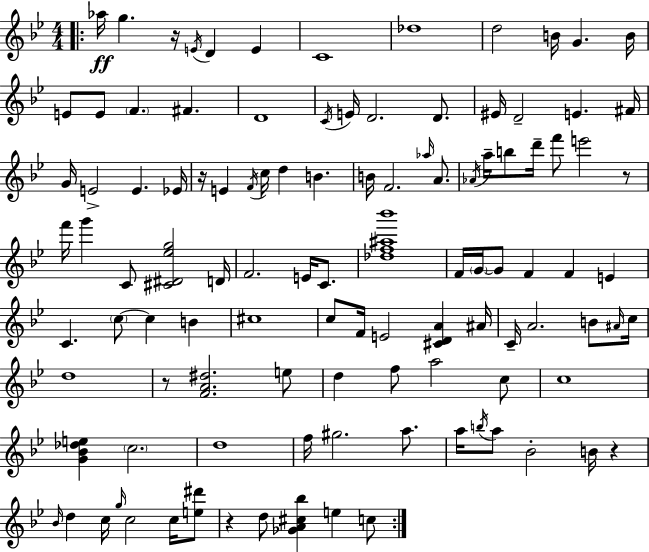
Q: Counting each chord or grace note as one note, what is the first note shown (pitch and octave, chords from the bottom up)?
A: Ab5